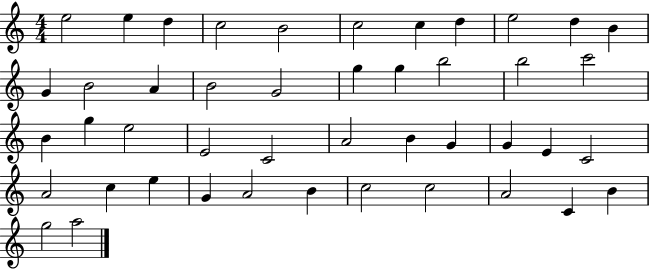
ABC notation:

X:1
T:
M:4/4
L:1/8
K:C
e4 e2 d2 | c4 B4 | c4 c2 d2 | e4 d2 B2 |
G2 B4 A2 | B4 G4 | g2 g2 b4 | b4 c'4 |
B2 g2 e4 | E4 C4 | A4 B2 G2 | G2 E2 C4 |
A4 c2 e2 | G2 A4 B2 | c4 c4 | A4 C2 B2 |
g4 a4 |]